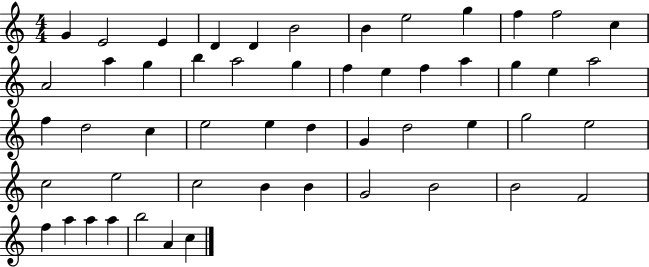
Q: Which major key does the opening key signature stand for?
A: C major